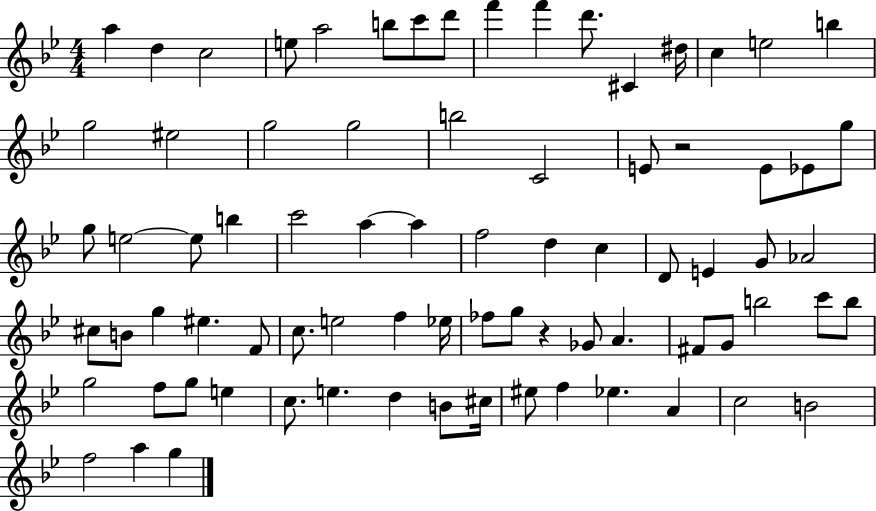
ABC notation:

X:1
T:
M:4/4
L:1/8
K:Bb
a2 d2 c4 | =e a4 =b c' d' | f'2 f'2 d'3/2 ^C2 ^d/2 | c2 =e4 =b2 |
g4 ^e4 | g4 g4 | =b4 C4 | =E z4 =E _E g |
g =e4- =e =b2 | c'4 a2- a2 | f4 d2 c2 | D =E2 G _A4 |
^c =B g2 ^e3 F | c3/2 =e4 f2 _e/2 | _f g z2 _G A3 | ^F G =b4 c' =b |
g4 f g =e2 | c3/2 =e3 d2 =B ^c/2 | ^e f2 _e3 A2 | c4 =B4 |
f4 a2 g2 |]